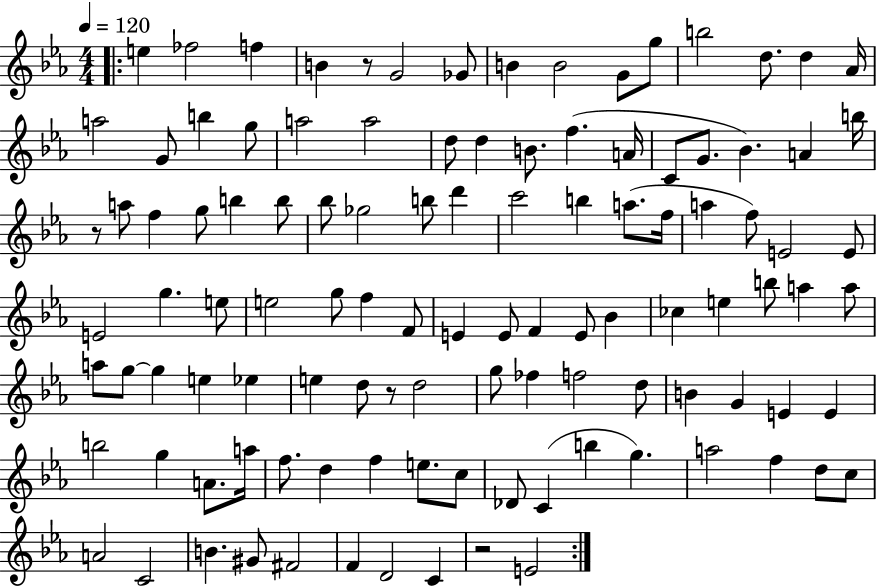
X:1
T:
M:4/4
L:1/8
Q:1/4=120
K:Eb
|: =e2 _f4 =f2 | =B2 z G4 _G | =B2 =B4 G g | =b4 d3/2 d2 A/2 |
=a4 G =b2 g | =a4 =a4 | d d2 =B3/2 (f3 =A/2 | C G3/2 B3) =A2 =b/2 |
z =a f2 g =b2 =b | b _g4 =b d'2 | c'4 =b2 (=a3/2 f/2 | =a2 f) =E4 =E |
=E4 g3 =e | =e4 g f2 F | =E2 =E F2 =E B2 | _c2 =e2 =b =a2 =a |
=a g- g2 =e2 _e2 | =e2 d z d4 | g _f2 =f4 d | =B2 G2 =E2 =E2 |
=b4 g2 =A3/2 =a/2 | f3/2 d2 f2 =e3/2 c | _D (C2 =b2 g3) | =a4 f2 d c |
=A4 C4 | =B3 ^G ^F4 | F2 D4 C2 | z4 =E4 :|